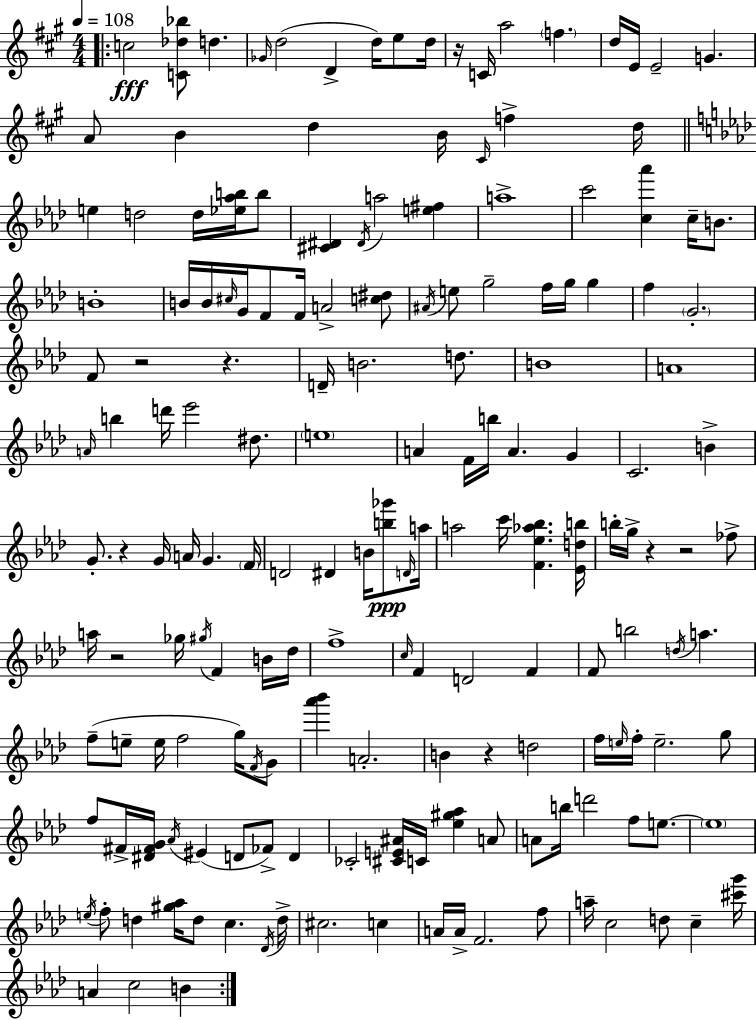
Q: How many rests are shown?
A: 8